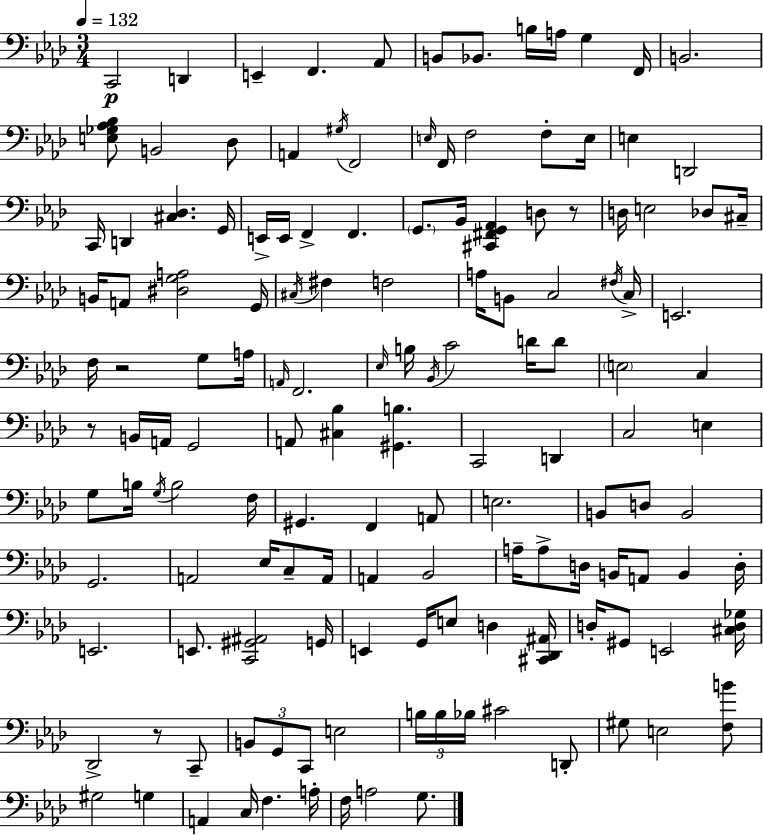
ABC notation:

X:1
T:
M:3/4
L:1/8
Q:1/4=132
K:Fm clef=bass
!p!C,,4 =D,,2 | !tenuto!=E,,2 F,,3 A,, | =B,, _B,,3/2 =B,/2 =A,/2 G,2 F,,/2 | =B,,6 |
[=E,_G,A,B,] =B,,4 D, | =A,,2 {/^G,/2} F,,4 | {=E,/2} F,,/2 F,4 .F, =E,/2 | =E,2 =D,,4 |
C,,/2 =D,,2 [^C,_D,]3 G,,/2 | !accent!=E,,/2 =E,,/2 !accent!F,,2 F,,3 | G,,3/2 B,,/2 [^C,,^F,,G,,A,,]2 =D, z | =D,/2 =E,4 _D, !tenuto!^C,/2 |
=B,,/2 =A,, [^D,G,=A,]4 G,,/2 | {/^C,/2} ^F,2 =F,4 | =A,/2 =B,, C,4 {/^F,/2} !accent!C,/2 | =E,,6 |
F,/2 z4 G, =A,/2 | {=A,,/2} F,,6 | {E,/2} =B,/2 {/_B,,/2} C4 =D/2 =D | =E,4 C,2 |
z =B,,/2 =A,,/2 G,,4 | =A,, [^C,B,]2 [^G,,=B,]3 | C,,4 =D,,2 | C,4 =E,2 |
G, =B,/2 {/G,/2} =B,4 F,/2 | ^G,,3 F,,2 =A,, | =E,6 | =B,, =D, =B,,4 |
G,,6 | =A,,4 E,/2 !tenuto!C, =A,,/2 | =A,,2 B,,4 | !tenuto!=A,/2 !accent!=A, =D,/2 =B,,/2 =A,, =B,,2 .=D,/2 |
=E,,6 | =E,,3/2 [C,,^G,,^A,,]4 =G,,/2 | =E,,2 G,,/2 =E, =D,2 [^C,,_D,,^A,,]/2 | .=D,/2 ^G,, =E,,4 [^C,=D,_G,]/2 |
!accent!D,,4 z !tenuto!C,, | (3=B,, G,, C,, =E,4 | (3=B,/2 =B,/2 _B,/2 ^C4 .=D,, | ^G, =E,4 [F,=B] |
^G,4 =G,2 | =A,,2 C,/2 F,3 .=A,/2 | F,/2 =A,4 G,3/2 |]